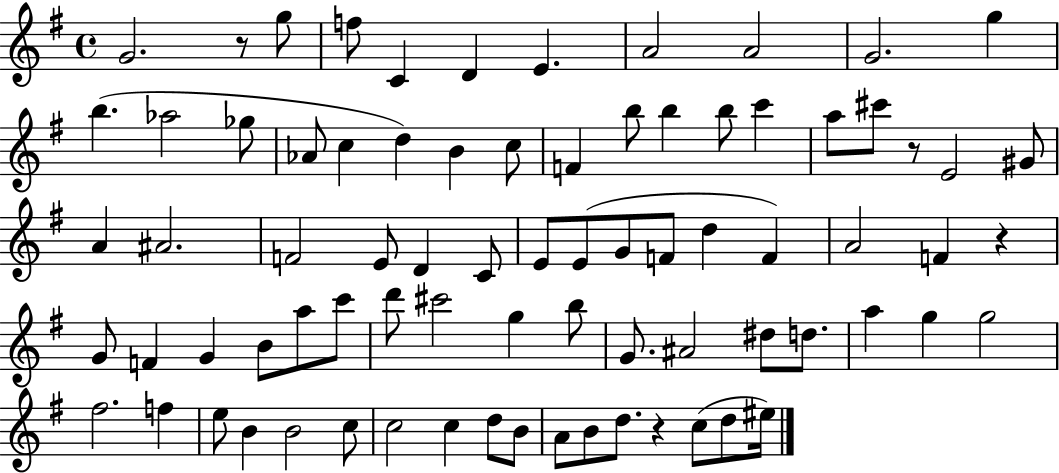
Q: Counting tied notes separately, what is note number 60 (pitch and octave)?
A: F5